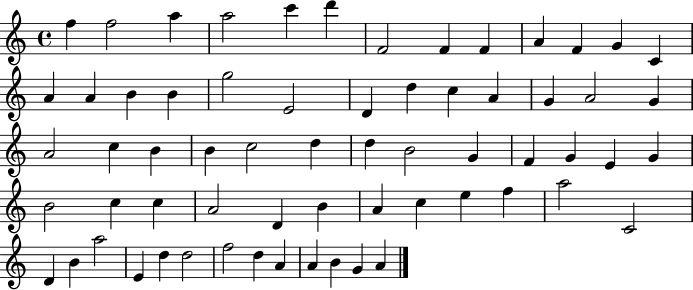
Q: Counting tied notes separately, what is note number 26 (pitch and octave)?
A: G4